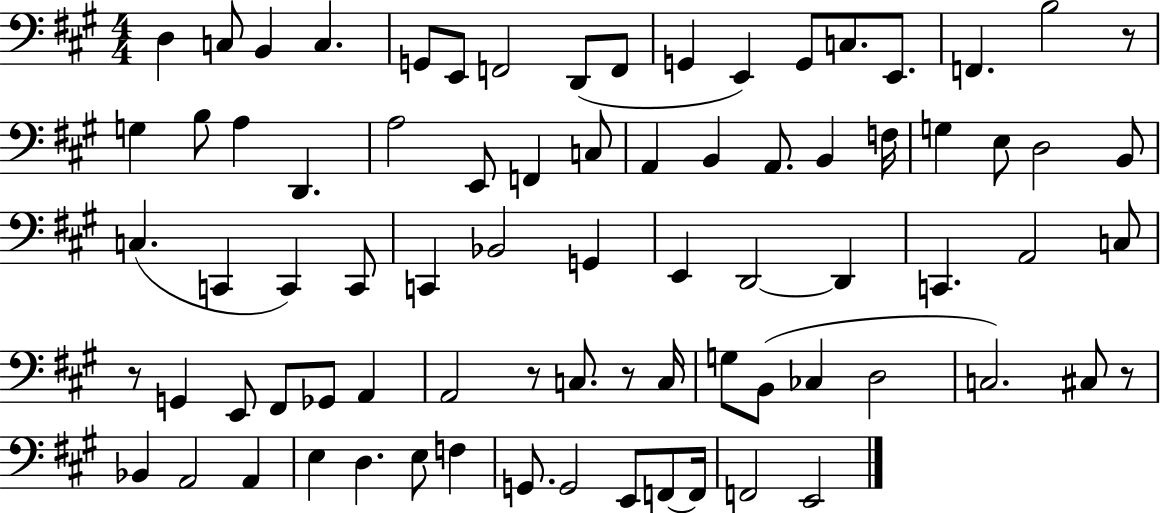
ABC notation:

X:1
T:
M:4/4
L:1/8
K:A clef=bass
D,2 =C, B,,2 =C,3 | =G,, E,, =F,,4 (D,, =F,, | =G,,2 E,,2) =G,, =C,3/2 E,,3/2 | =F,,3 B,4 z |
=G,2 B, A,2 D,,3 | A,4 E,, =F,,2 =C, | A,,2 B,,2 A,,3/2 B,,2 =F,/2 | =G,2 E, D,4 B,, |
(=C,3 =C,,2 =C,,2) =C,, | =C,,2 _B,,4 =G,,2 | E,,2 D,,4- D,,2 | =C,,3 A,,4 =C, |
z =G,,2 E,, F,, _G,, A,,2 | A,,4 z =C,3/2 z =C,/2 | =G, (B,, _C,2 D,4 | =C,6) ^C, z |
_B,,2 A,,4 A,,2 | E,2 D,3 E, =F,2 | =G,,3/2 =G,,4 E,, =F,,- =F,,/2 | =F,,4 E,,4 |]